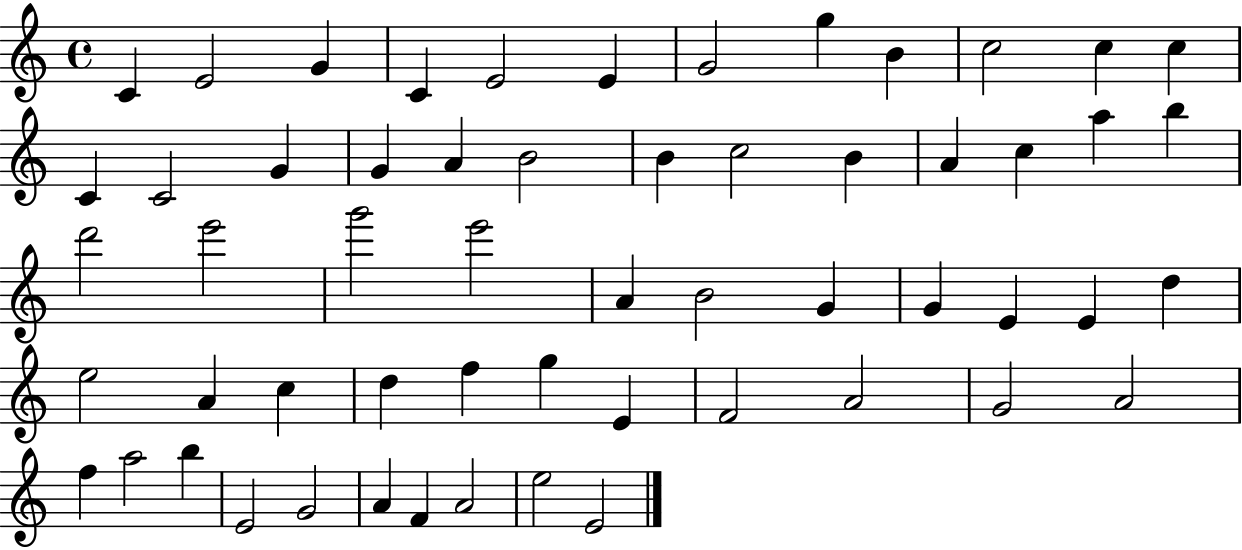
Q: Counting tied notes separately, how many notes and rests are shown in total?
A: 57